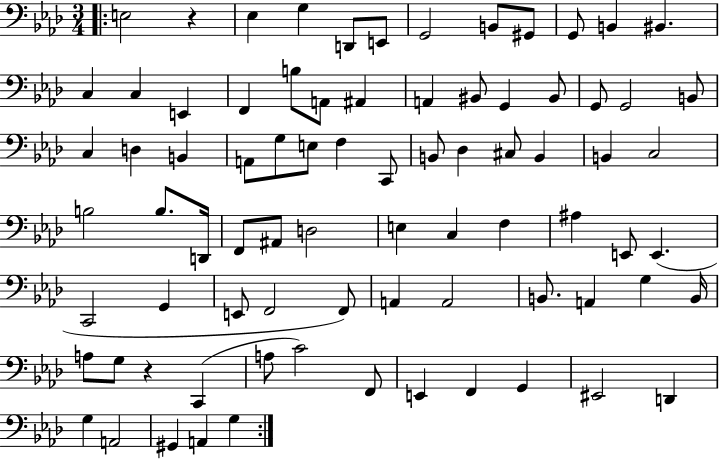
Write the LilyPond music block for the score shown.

{
  \clef bass
  \numericTimeSignature
  \time 3/4
  \key aes \major
  \repeat volta 2 { \bar ".|:" e2 r4 | ees4 g4 d,8 e,8 | g,2 b,8 gis,8 | g,8 b,4 bis,4. | \break c4 c4 e,4 | f,4 b8 a,8 ais,4 | a,4 bis,8 g,4 bis,8 | g,8 g,2 b,8 | \break c4 d4 b,4 | a,8 g8 e8 f4 c,8 | b,8 des4 cis8 b,4 | b,4 c2 | \break b2 b8. d,16 | f,8 ais,8 d2 | e4 c4 f4 | ais4 e,8 e,4.( | \break c,2 g,4 | e,8 f,2 f,8) | a,4 a,2 | b,8. a,4 g4 b,16 | \break a8 g8 r4 c,4( | a8 c'2) f,8 | e,4 f,4 g,4 | eis,2 d,4 | \break g4 a,2 | gis,4 a,4 g4 | }
}